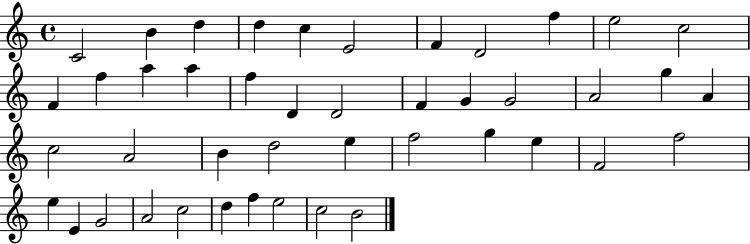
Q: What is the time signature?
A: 4/4